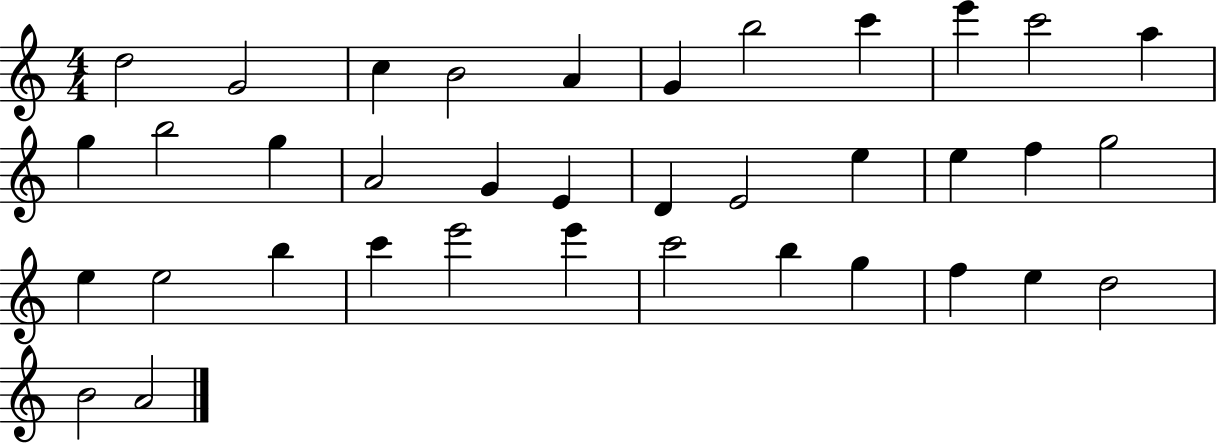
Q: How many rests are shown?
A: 0